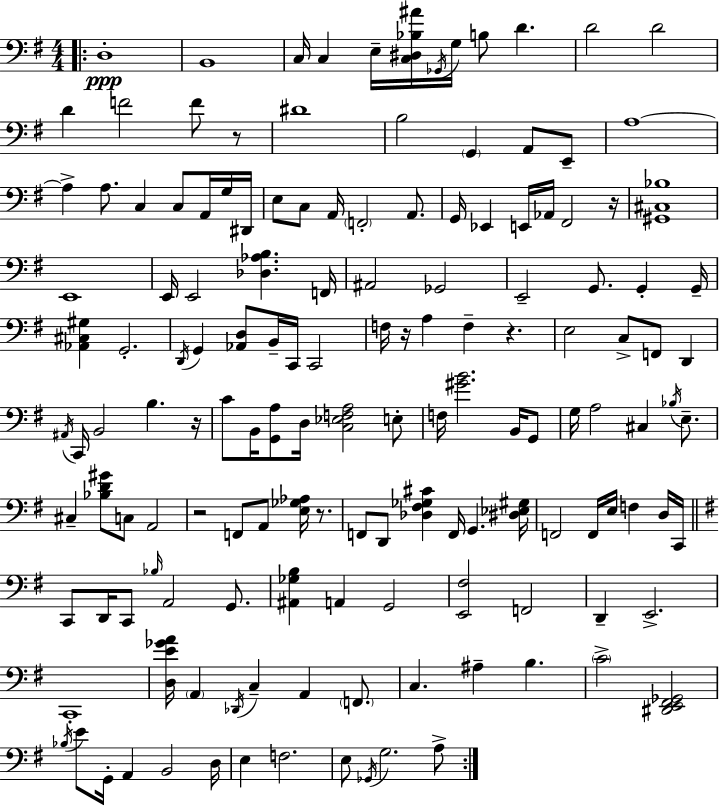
{
  \clef bass
  \numericTimeSignature
  \time 4/4
  \key g \major
  \repeat volta 2 { \bar ".|:" d1-.\ppp | b,1 | c16 c4 e16-- <c dis bes ais'>16 \acciaccatura { ges,16 } g16 b8 d'4. | d'2 d'2 | \break d'4 f'2 f'8 r8 | dis'1 | b2 \parenthesize g,4 a,8 e,8-- | a1~ | \break a4-> a8. c4 c8 a,16 g16 dis,16 | e8 c8 a,16 \parenthesize f,2-. a,8. | g,16 ees,4 e,16 aes,16 fis,2 r16 | <gis, cis bes>1 | \break e,1 | e,16 e,2 <des aes b>4. f,16 | ais,2 ges,2 | e,2-- g,8. g,4-. g,16-- | \break <aes, cis gis>4 g,2.-. | \acciaccatura { d,16 } g,4 <aes, d>8 b,16-- c,16 c,2 | f16 r16 a4 f4-- r4. | e2 c8-> f,8 d,4 | \break \acciaccatura { ais,16 } c,16 b,2 b4. r16 | c'8 b,16 <g, a>8 d16 <c ees f a>2 e8-. | f16 <gis' b'>2. b,16 g,8 | g16 a2 cis4 \acciaccatura { bes16 } e8.-- | \break cis4-- <bes d' gis'>8 c8 a,2 | r2 f,8 a,8 <e ges aes>16 r8. | f,8 d,8 <des fis ges cis'>4 f,16 g,4. <dis ees gis>16 | f,2 f,16 e16 f4 d16 c,16 | \break \bar "||" \break \key e \minor c,8 d,16 c,8 \grace { bes16 } a,2 g,8. | <ais, ges b>4 a,4 g,2 | <e, fis>2 f,2 | d,4-- e,2.-> | \break c,1-. | <d e' ges' a'>16 \parenthesize a,4 \acciaccatura { des,16 } c4-- a,4 \parenthesize f,8. | c4. ais4-- b4. | \parenthesize c'2-> <dis, e, fis, ges,>2 | \break \acciaccatura { bes16 } e'8 g,16-. a,4 b,2 d16 | e4 f2. | e8 \acciaccatura { ges,16 } g2. a8-> | }
}